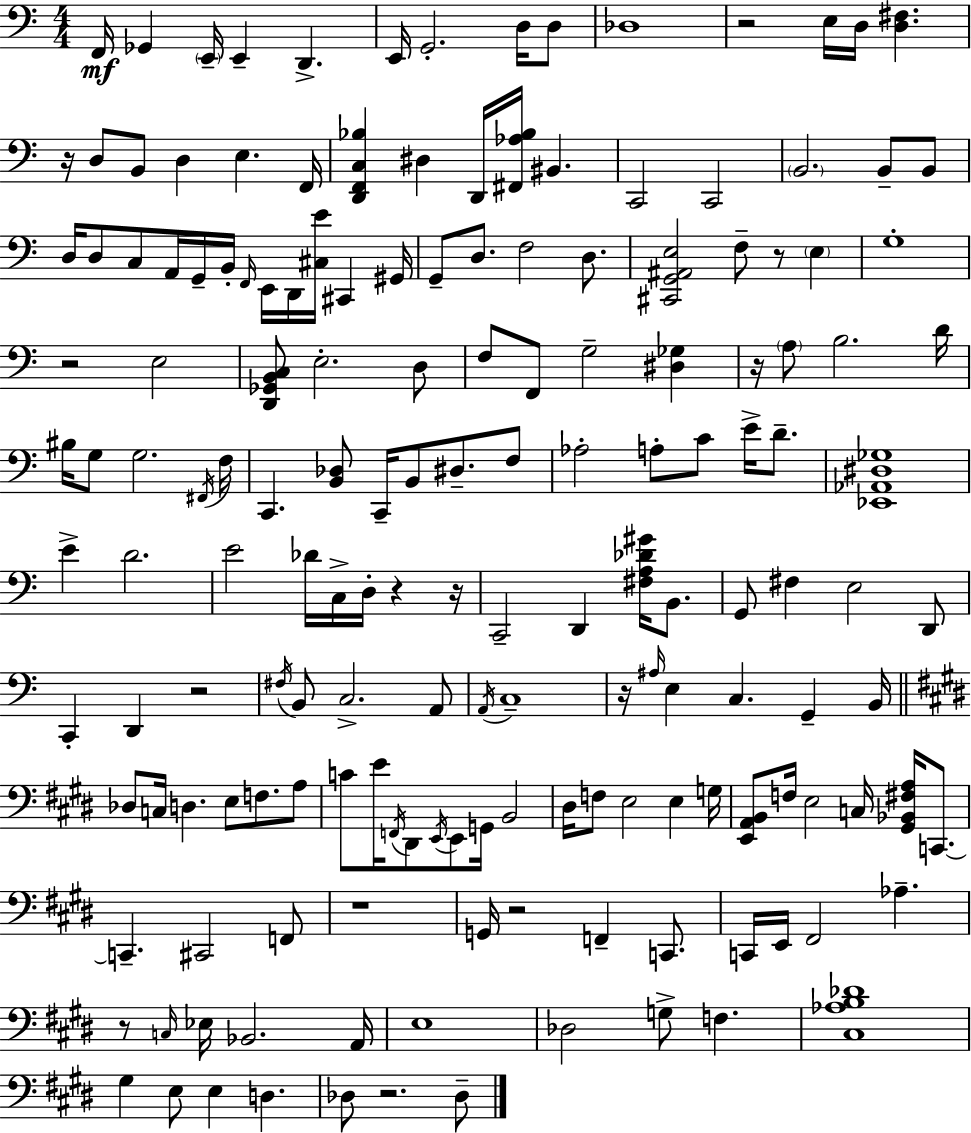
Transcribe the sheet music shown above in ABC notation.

X:1
T:
M:4/4
L:1/8
K:Am clef=bass
!mf!F,,/2 _G,,2 !tenuto!E,,/2 !tenuto!E,,2 !accent!D,,3 | E,,/2 .G,,6 D,/2 D, | _D,8 | z4 E,/2 D,/2 [D,^F,]3 |
z/2 D, B,, D,2 E,3 F,,/2 | [D,,F,,C,_B,]2 ^D,2 =D,,/2 [^F,,_A,_B,]/2 ^B,,3 | C,,4 C,,4 | B,,6 !tenuto!B,, B,, |
D,/2 D, C, A,,/2 !tenuto!G,,/2 .B,,/2 {F,,/2} E,,/2 D,,/2 [^C,E]/2 ^C,,2 ^G,,/2 | !tenuto!G,, D,3/2 F,4 D,3/2 | [^C,,G,,^A,,E,]4 !tenuto!F, z E,2 | .G,8 |
z4 E,4 | [D,,_G,,B,,C,] .E,6 D, | F, F,, !tenuto!G,4 [^D,_G,]2 | z/2 A, B,6 D/2 |
^B,/2 G, G,6 {/^F,,/2} =F,/2 | C,,3 [B,,_D,] !tenuto!C,,/2 B,, !tenuto!^D,3/2 F, | ._A,4 .=A, C !accent!E/2 !tenuto!D3/2 | [_E,,_A,,^D,_G,]8 |
!accent!E2 D6 | E4 _D/2 !accent!C,/2 .=D,/2 z2 z/2 | !tenuto!C,,4 D,,2 [^F,A,_D^G]/2 B,,3/2 | G,, ^F,2 E,4 D,, |
.C,,2 D,,2 z4 | {/^F,/2} B,, !accent!C,6 A,, | {/A,,/2} !tenuto!C,8 | z/2 {^A,/2} E,2 C,3 !tenuto!G,,2 B,,/2 ||
K:E clef=bass
_D, =C,/2 =D,3 E, =F,3/2 A, | =C E/2 {/=F,,/2} D,, {/E,,/2} E,, =G,,/2 B,,4 | D,/2 =F, E,4 E,2 =G,/2 | [E,,A,,B,,] =F,/2 E,4 =C,/2 [G,,_B,,^F,A,]/2 =C,,3/2- |
!tenuto!=C,,3 ^C,,4 =F,, | z8 | =G,,/2 z4 !tenuto!=F,,2 =C,,3/2 | =C,,/2 E,,/2 F,,4 !tenuto!_A,3 |
z {=C,/2} _E,/2 _B,,6 A,,/2 | E,8 | _D,4 !accent!=G, =F,3 | [C,_A,B,_D]8 |
G,2 E, E,2 =D,3 | _D, z6 !tenuto!_D, |]